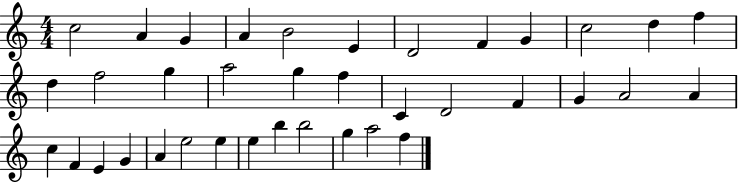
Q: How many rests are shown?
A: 0